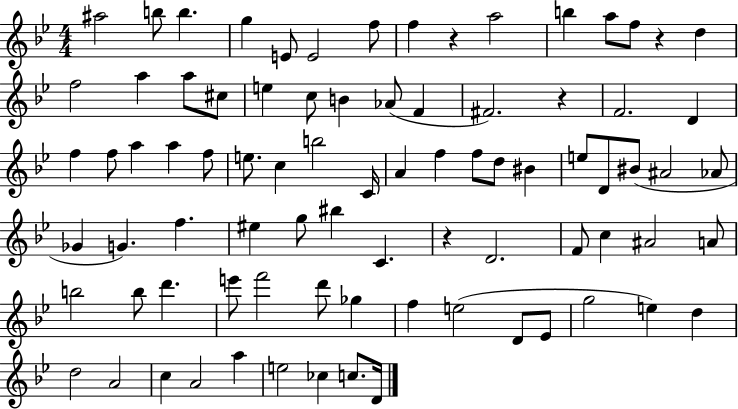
X:1
T:
M:4/4
L:1/8
K:Bb
^a4 =b =b3 | g2 =E =E4 f | f2 z2 a4 | =b2 a f z2 d2 |
f4 a2 a ^c | =e2 c =B2 (_A F2 | ^F6) z2 | F6 D2 |
f2 f a2 a2 f | =e3/2 c2 =b4 C/2 | A2 f2 f d ^B2 | =e D (^B ^A4 _A |
_G2 =G3) f3 | ^e2 g ^b2 C3 | z2 D6 | F c2 ^A4 =A |
=b4 =b d'3 | =e' f'4 d' _g2 | f2 (=e4 D _E | g4 =e2) d2 |
d4 A4 | c2 A4 a2 | =e4 _c2 =c3/2 D/2 |]